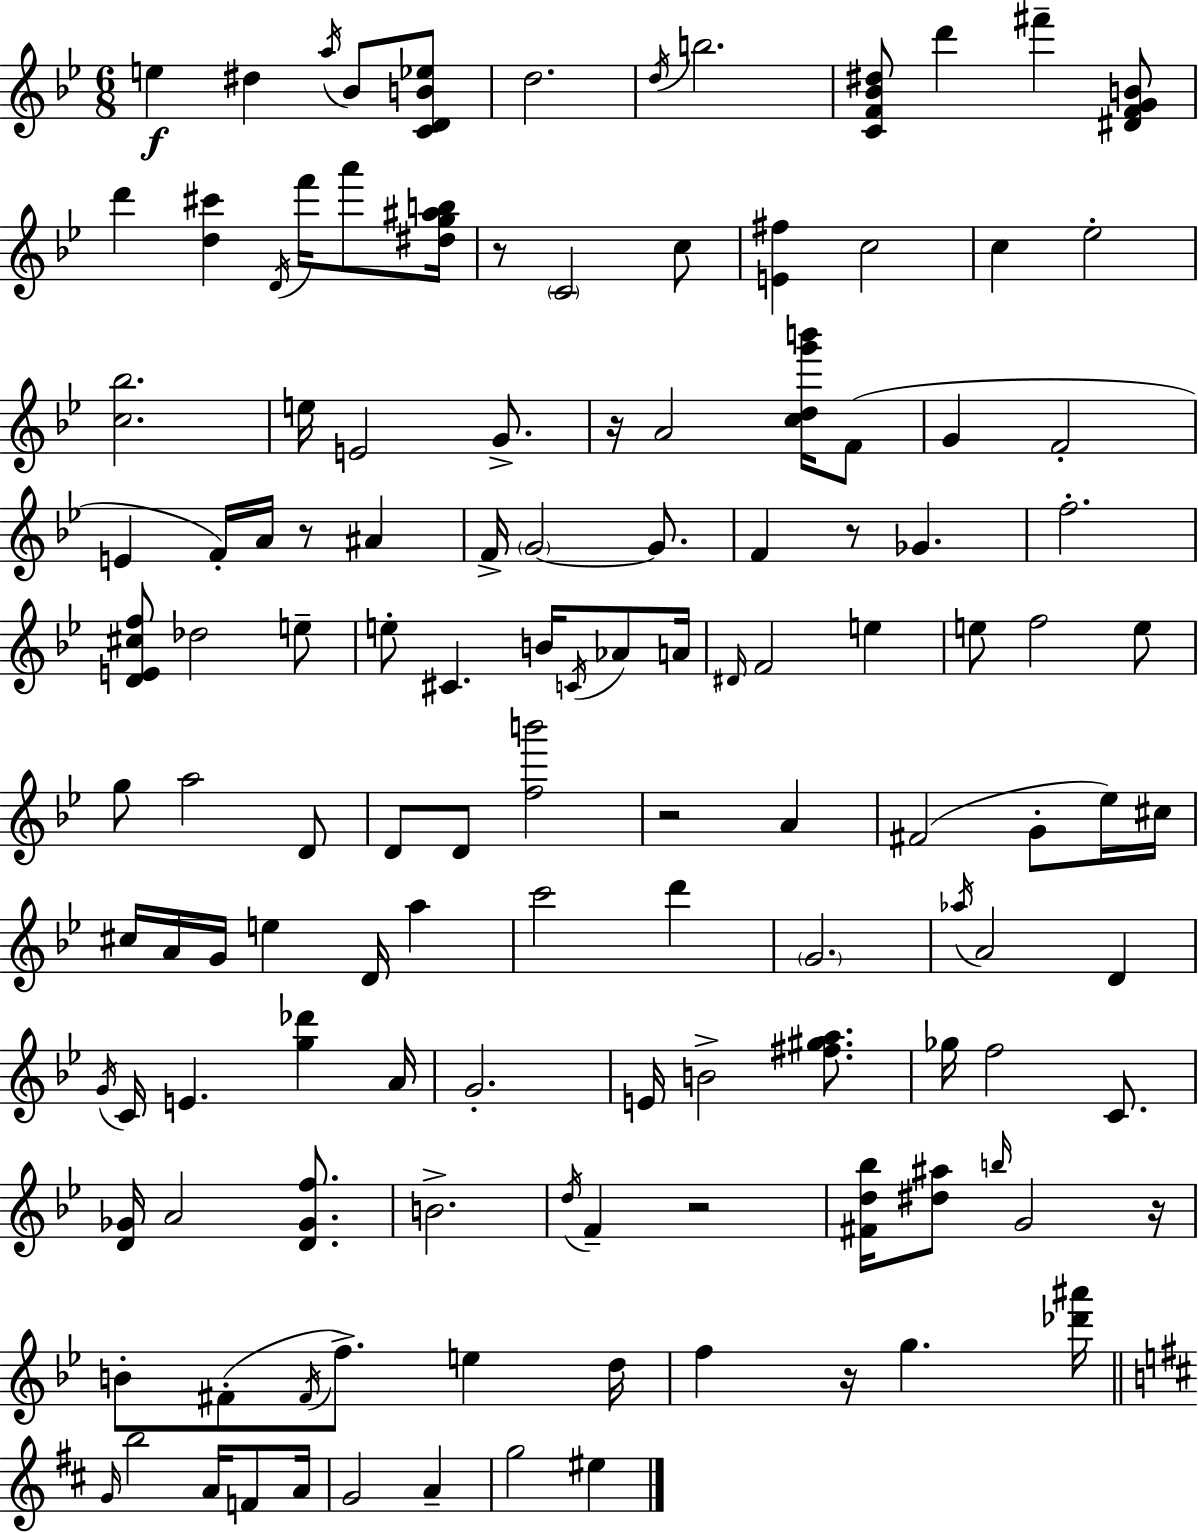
E5/q D#5/q {A5/s} Bb4/e [C4,D4,B4,Eb5]/e D5/h. {D5/s} B5/h. [C4,F4,Bb4,D#5]/e D6/q F#6/q [D#4,F4,G4,B4]/e D6/q [D5,C#6]/q {D4/s} F6/s A6/e [D#5,G5,A#5,B5]/s R/e C4/h C5/e [E4,F#5]/q C5/h C5/q Eb5/h [C5,Bb5]/h. E5/s E4/h G4/e. R/s A4/h [C5,D5,G6,B6]/s F4/e G4/q F4/h E4/q F4/s A4/s R/e A#4/q F4/s G4/h G4/e. F4/q R/e Gb4/q. F5/h. [D4,E4,C#5,F5]/e Db5/h E5/e E5/e C#4/q. B4/s {C4/s} Ab4/e A4/s {D#4/s} F4/h E5/q E5/e F5/h E5/e G5/e A5/h D4/e D4/e D4/e [F5,B6]/h R/h A4/q F#4/h G4/e Eb5/s C#5/s C#5/s A4/s G4/s E5/q D4/s A5/q C6/h D6/q G4/h. {Ab5/s} A4/h D4/q {G4/s} C4/s E4/q. [G5,Db6]/q A4/s G4/h. E4/s B4/h [F#5,G#5,A5]/e. Gb5/s F5/h C4/e. [D4,Gb4]/s A4/h [D4,Gb4,F5]/e. B4/h. {D5/s} F4/q R/h [F#4,D5,Bb5]/s [D#5,A#5]/e {B5/s} G4/h R/s B4/e F#4/e {F#4/s} F5/e. E5/q D5/s F5/q R/s G5/q. [Db6,A#6]/s {G4/s} B5/h A4/s F4/e A4/s G4/h A4/q G5/h E#5/q